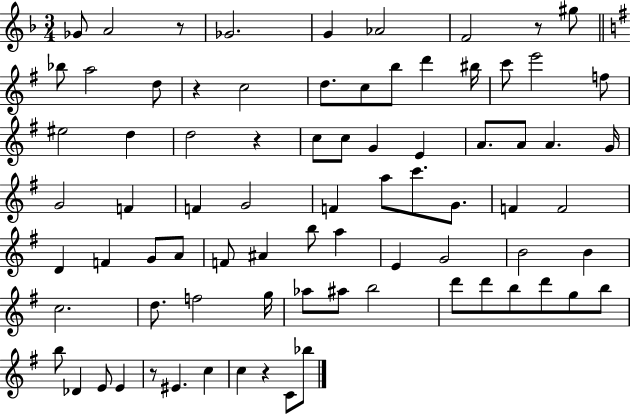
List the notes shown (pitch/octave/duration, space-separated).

Gb4/e A4/h R/e Gb4/h. G4/q Ab4/h F4/h R/e G#5/e Bb5/e A5/h D5/e R/q C5/h D5/e. C5/e B5/e D6/q B#5/s C6/e E6/h F5/e E#5/h D5/q D5/h R/q C5/e C5/e G4/q E4/q A4/e. A4/e A4/q. G4/s G4/h F4/q F4/q G4/h F4/q A5/e C6/e. G4/e. F4/q F4/h D4/q F4/q G4/e A4/e F4/e A#4/q B5/e A5/q E4/q G4/h B4/h B4/q C5/h. D5/e. F5/h G5/s Ab5/e A#5/e B5/h D6/e D6/e B5/e D6/e G5/e B5/e B5/e Db4/q E4/e E4/q R/e E#4/q. C5/q C5/q R/q C4/e Bb5/e